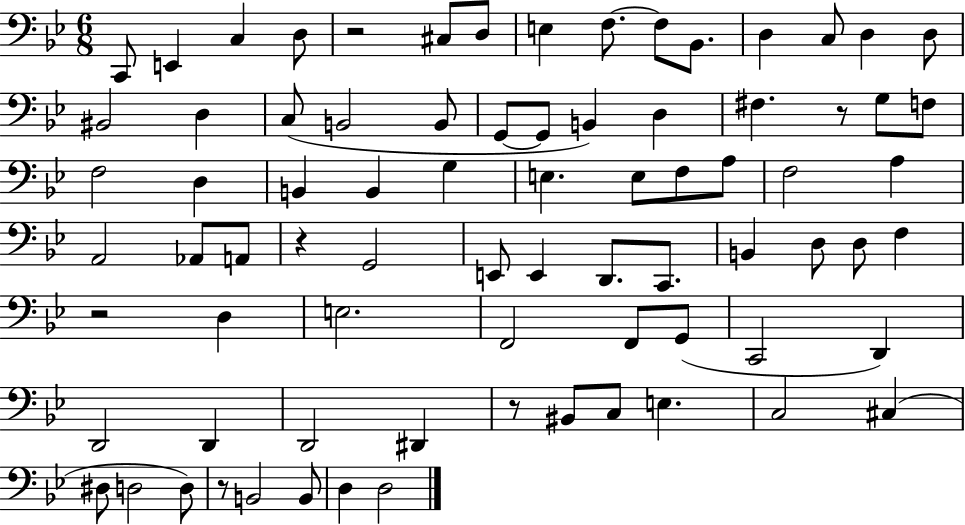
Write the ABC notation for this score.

X:1
T:
M:6/8
L:1/8
K:Bb clef=bass
C,, =E,,2 C,2 D, | z4 ^C, D, | =E,2 F,3/2- F, B,,3/2 | D,2 C, D,2 D, |
^B,,4 D,2 | (C, =B,,4 =B,, | G,,- G,, =B,,2) D,2 | ^F,3 z G, =F, |
F,4 D,2 | =B,,2 =B,,2 G,2 | =E,3 =E, F, A, | F,4 A,2 |
A,,4 _A,, =A,, | z2 G,,4 | =E,, =E,,2 D,,3/2 C,,3/2 | =B,,2 D, D, F,2 |
z4 D,2 | =E,6 | F,,4 F,, (G,, | C,,4 D,,2) |
D,,4 D,,2 | D,,4 ^D,,2 | z ^B,, C, =E,3 | C,4 (^C,2 |
^D, =D,4 =D,) | z =B,,4 =B,, | D,2 D,4 |]